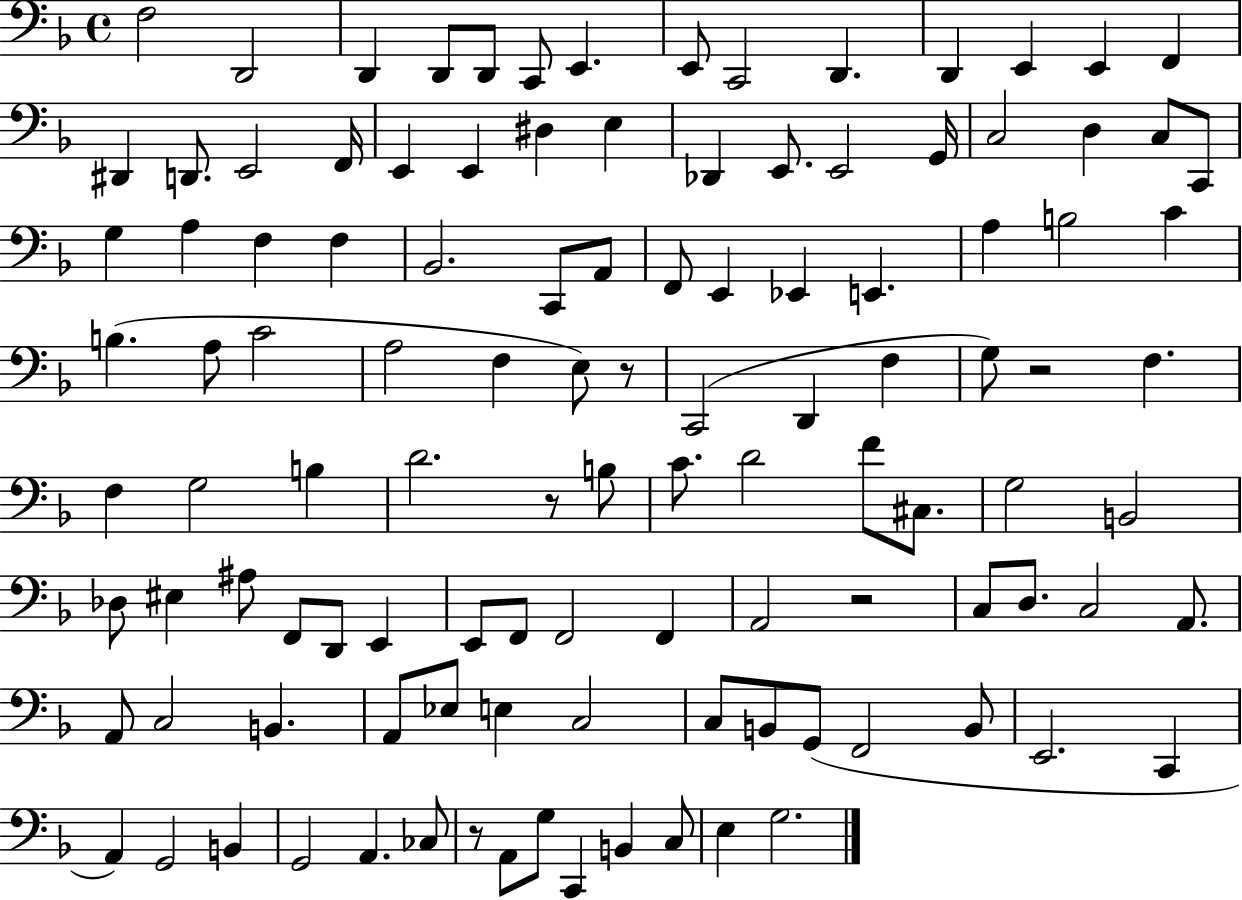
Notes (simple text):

F3/h D2/h D2/q D2/e D2/e C2/e E2/q. E2/e C2/h D2/q. D2/q E2/q E2/q F2/q D#2/q D2/e. E2/h F2/s E2/q E2/q D#3/q E3/q Db2/q E2/e. E2/h G2/s C3/h D3/q C3/e C2/e G3/q A3/q F3/q F3/q Bb2/h. C2/e A2/e F2/e E2/q Eb2/q E2/q. A3/q B3/h C4/q B3/q. A3/e C4/h A3/h F3/q E3/e R/e C2/h D2/q F3/q G3/e R/h F3/q. F3/q G3/h B3/q D4/h. R/e B3/e C4/e. D4/h F4/e C#3/e. G3/h B2/h Db3/e E#3/q A#3/e F2/e D2/e E2/q E2/e F2/e F2/h F2/q A2/h R/h C3/e D3/e. C3/h A2/e. A2/e C3/h B2/q. A2/e Eb3/e E3/q C3/h C3/e B2/e G2/e F2/h B2/e E2/h. C2/q A2/q G2/h B2/q G2/h A2/q. Cb3/e R/e A2/e G3/e C2/q B2/q C3/e E3/q G3/h.